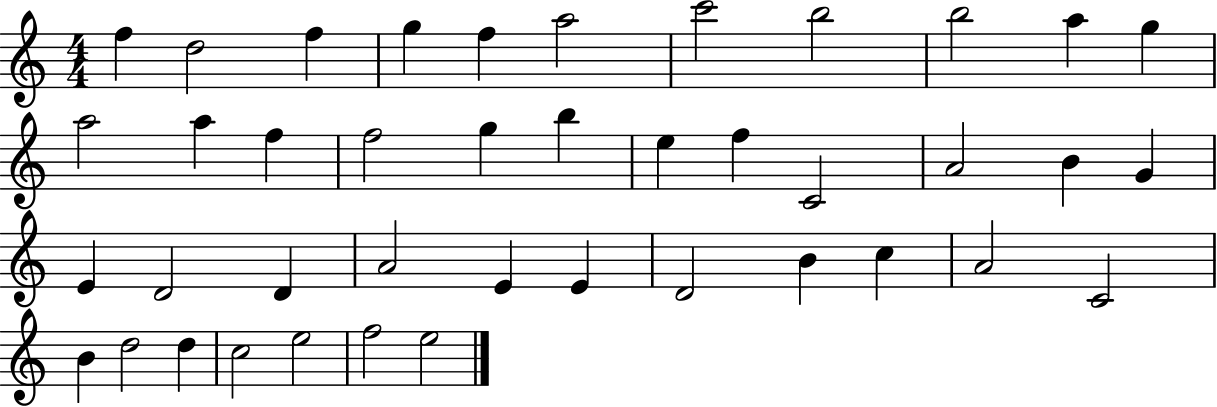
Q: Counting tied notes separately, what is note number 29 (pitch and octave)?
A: E4